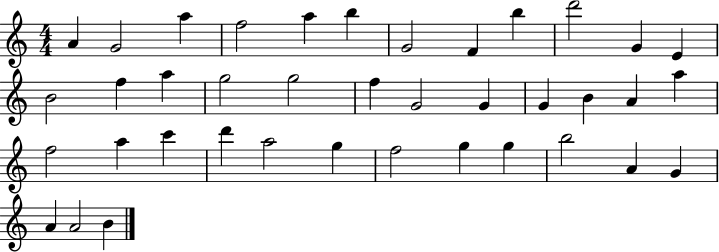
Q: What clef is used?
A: treble